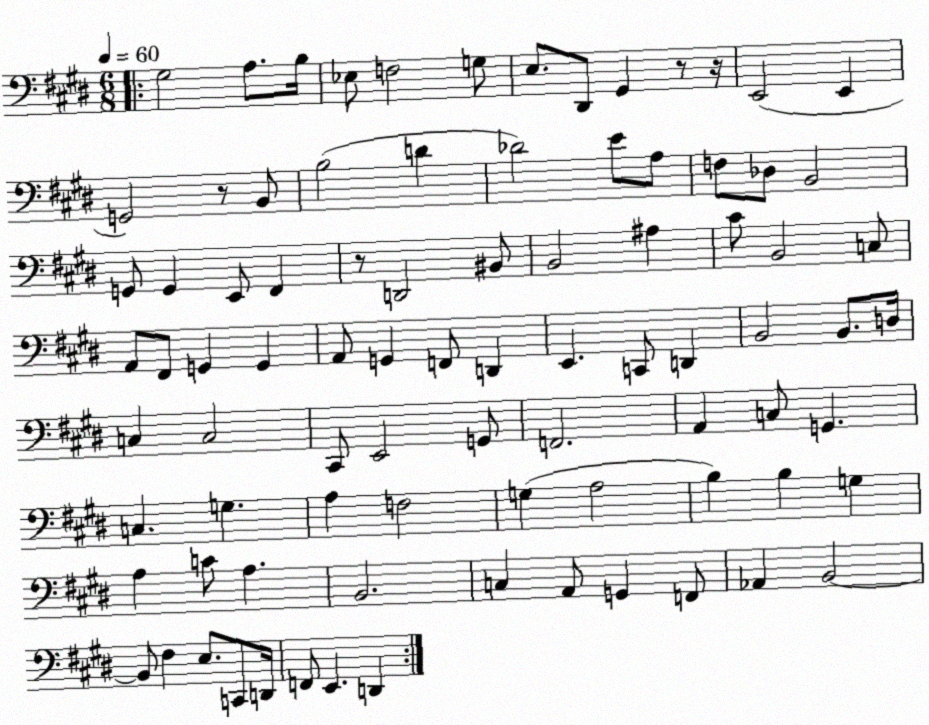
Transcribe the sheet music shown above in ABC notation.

X:1
T:
M:6/8
L:1/8
Q:1/4=60
K:E clef=bass
|: G,4 A,3/2 B,/2 | _E, =F,4 =G, | E,3/2 D,, G,,2 z z/2 | (E,,4 E,,2 |
=G,,4) z B,, | (B,4 =D2 | _D4) E A, | =F, _D, B,,4 |
=G,, =G,,2 E,, F,,2 | z =D,,4 ^B,, | B,,4 ^A,2 | C B,,4 =C, |
A,, F,, =G,,2 =G,,2 | A,, =G,,2 =F,, =D,,2 | E,,3 =C,, =D,,2 | B,,4 B,,3/2 =D,/2 |
=C,2 =C,4 | C,, E,,4 =G,, | =F,,6 | A,,2 =C, =G,,3 |
=C,3 =G,3 | A,2 =F,4 | (=G,2 A,4 | B,2) B,2 =G,2 |
A,2 =C A,3 | B,,6 | =C,2 A,, =G,,2 =F,, | _A,,2 B,,4- |
B,, F,2 E,3/2 =C,, =D,,/2 | =F,, E,,3 =D,,2 :|